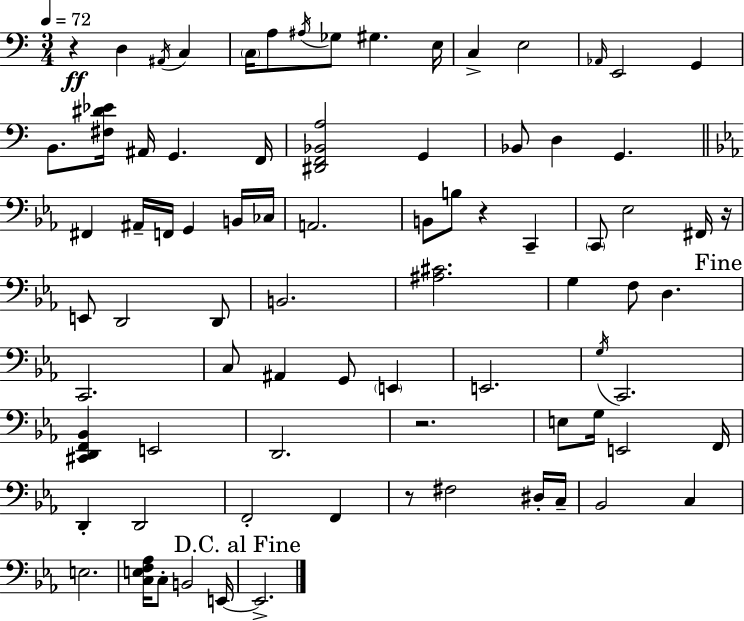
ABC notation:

X:1
T:
M:3/4
L:1/8
Q:1/4=72
K:C clef=bass
!ff!z2 D,2 {/^A,,/2} C,2 | C,/2 A, {/^A,/2} _G, ^G,3 E,/2 | !accent!C,2 E,4 | {_A,,/2} E,,4 G,,2 |
B,,3/2 [^F,^D_E]/2 ^A,,/2 G,,3 =F,,/2 | [^D,,F,,_B,,A,]4 G,,2 | _B,, D,2 G,,3 ||
K:Eb clef=bass
^F,,2 !tenuto!^A,,/2 =F,,/2 G,,2 =B,,/2 _C,/2 | =A,,6 | =B,, =B, z2 !tenuto!C,,2 | C,, E,4 ^F,,/2 z/2 |
=E,, D,,4 D,, | =B,,6 | [^A,^C]6 | G,2 F, D,3 "^Fine"|
C,,6 | C, ^A,,2 G,, =E,,2 | =E,,6 | {/G,/2} C,,6 |
[^C,,D,,F,,B,,]2 =E,,4 | D,,6 | z6 | =E, G,/2 =E,,4 F,,/2 |
.D,,2 D,,4 | .F,,4 F,,2 | z ^F,4 .^D,/2 !tenuto!C,/2 | B,,4 C,2 |
=E,6 | [C,=E,F,A,]/2 .C, =B,,4 =E,,/2- | !accent!=E,,6 "^D.C. al Fine"|]